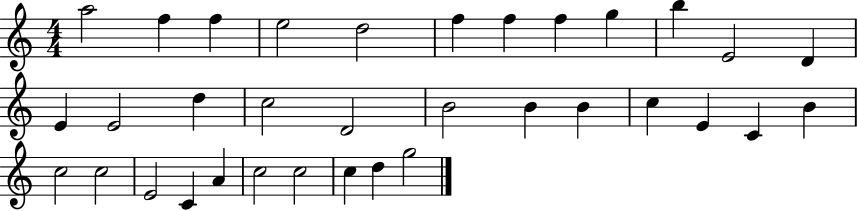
X:1
T:
M:4/4
L:1/8
K:C
a4 f2 f2 | e4 d4 | f2 f2 f2 g2 | b2 E4 D2 |
E2 E4 d2 | c4 D4 | B4 B2 B2 | c2 E2 C2 B2 |
c4 c4 | E4 C2 A2 | c4 c4 | c2 d2 g4 |]